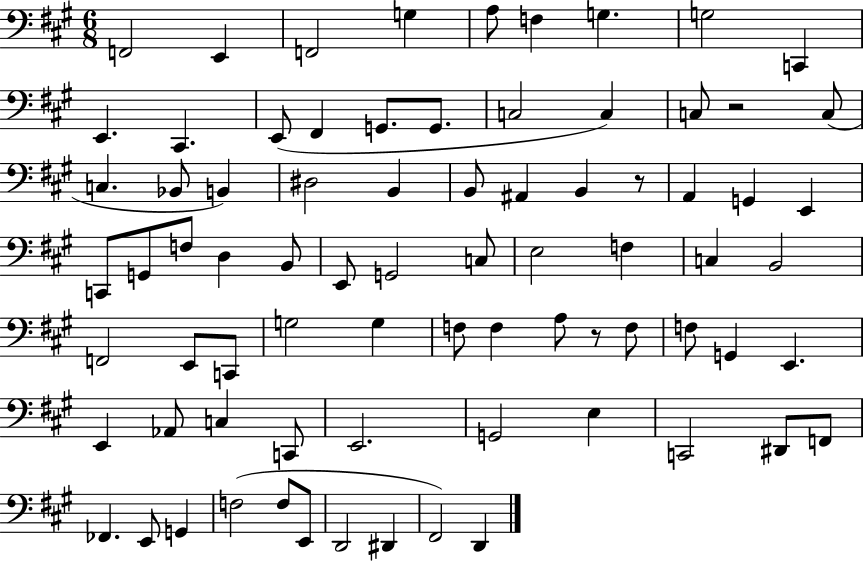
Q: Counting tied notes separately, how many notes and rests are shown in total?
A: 77